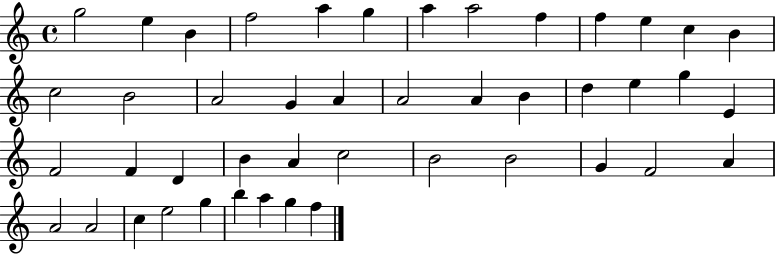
{
  \clef treble
  \time 4/4
  \defaultTimeSignature
  \key c \major
  g''2 e''4 b'4 | f''2 a''4 g''4 | a''4 a''2 f''4 | f''4 e''4 c''4 b'4 | \break c''2 b'2 | a'2 g'4 a'4 | a'2 a'4 b'4 | d''4 e''4 g''4 e'4 | \break f'2 f'4 d'4 | b'4 a'4 c''2 | b'2 b'2 | g'4 f'2 a'4 | \break a'2 a'2 | c''4 e''2 g''4 | b''4 a''4 g''4 f''4 | \bar "|."
}